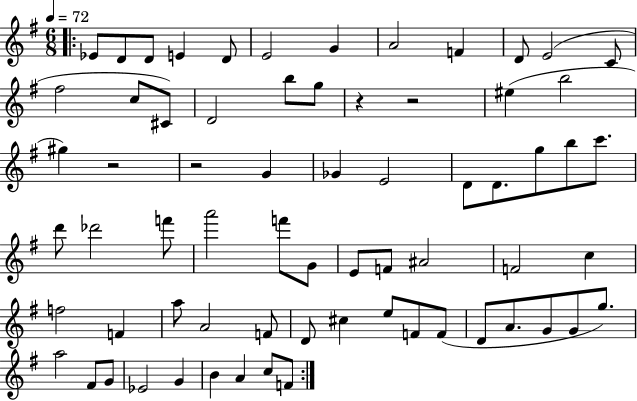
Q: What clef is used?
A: treble